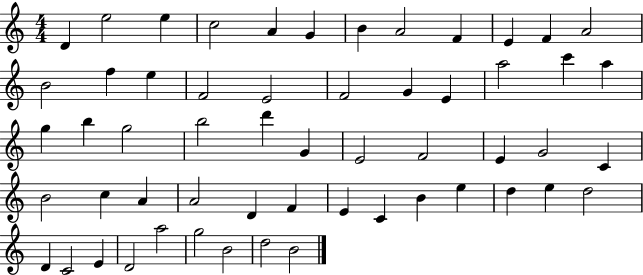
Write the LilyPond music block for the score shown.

{
  \clef treble
  \numericTimeSignature
  \time 4/4
  \key c \major
  d'4 e''2 e''4 | c''2 a'4 g'4 | b'4 a'2 f'4 | e'4 f'4 a'2 | \break b'2 f''4 e''4 | f'2 e'2 | f'2 g'4 e'4 | a''2 c'''4 a''4 | \break g''4 b''4 g''2 | b''2 d'''4 g'4 | e'2 f'2 | e'4 g'2 c'4 | \break b'2 c''4 a'4 | a'2 d'4 f'4 | e'4 c'4 b'4 e''4 | d''4 e''4 d''2 | \break d'4 c'2 e'4 | d'2 a''2 | g''2 b'2 | d''2 b'2 | \break \bar "|."
}